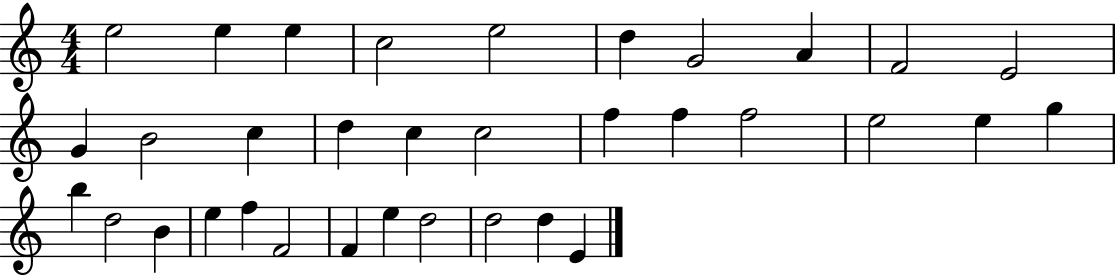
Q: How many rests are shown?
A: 0